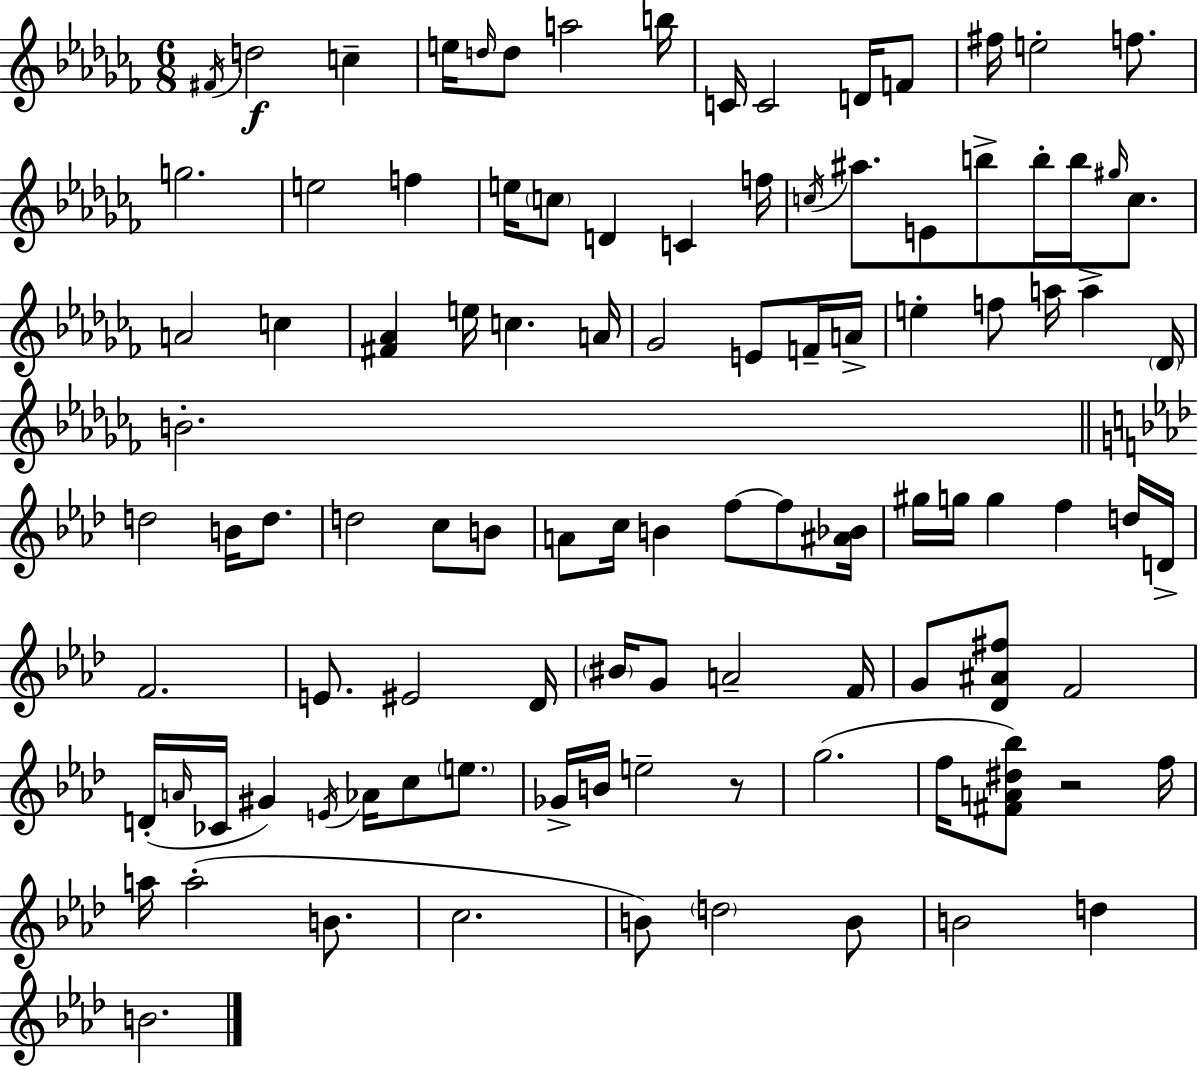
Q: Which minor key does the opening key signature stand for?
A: Ab minor